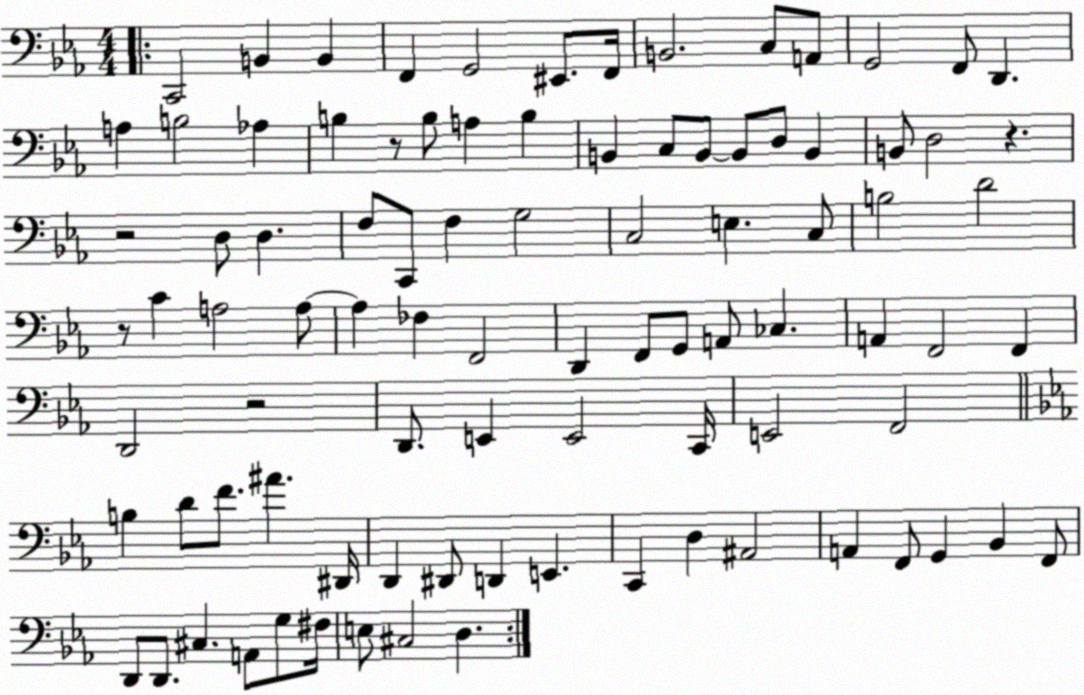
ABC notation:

X:1
T:
M:4/4
L:1/8
K:Eb clef=bass
|: C,,4 =B,,2 =B,,2 | F,,2 G,,4 ^E,,3/2 F,,/2 | =B,,6 C, =A,, | G,,4 F,, D,,3 |
=A,2 =B,4 _A,2 | =B,2 z =B, =A,2 =B,2 | =B,,2 C, =B,,- =B,, D, =B,,2 | =B,, D,4 z3 |
z4 D, D,3 | F, C,, F,2 G,4 | C,4 =E,3 C, | =B,4 D4 |
z C2 =A,4 =A,- | =A,2 _F,2 =F,,4 | D,,2 F,, G,, =A,, _C,3 | =A,,2 F,,4 F,,2 |
D,,4 z4 | D,,3/2 =E,,2 =E,,4 C,,/2 | =E,,4 F,,4 ||
K:Eb clef=bass
=B,2 D F3/2 ^A3 ^D,,/2 | D,,2 ^D,, =D,,2 =E,,3 | C,,2 D,2 ^A,,4 | =A,,2 F,, G,,2 B,,2 F,, |
D,, D,,3/2 ^C,3 =A,, G, ^F,/2 | =E, ^C,4 D,3 :|